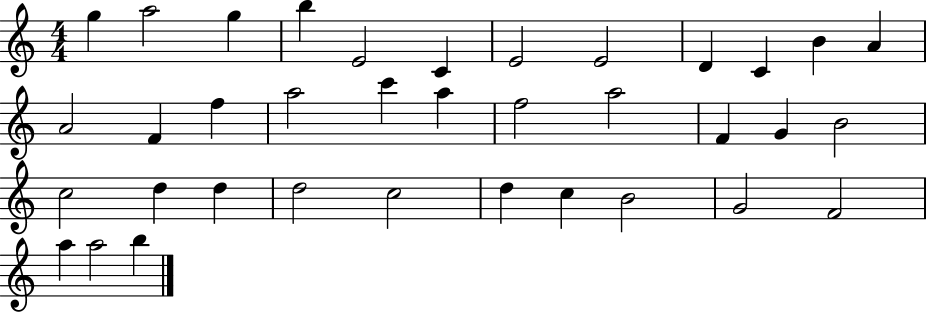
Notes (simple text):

G5/q A5/h G5/q B5/q E4/h C4/q E4/h E4/h D4/q C4/q B4/q A4/q A4/h F4/q F5/q A5/h C6/q A5/q F5/h A5/h F4/q G4/q B4/h C5/h D5/q D5/q D5/h C5/h D5/q C5/q B4/h G4/h F4/h A5/q A5/h B5/q